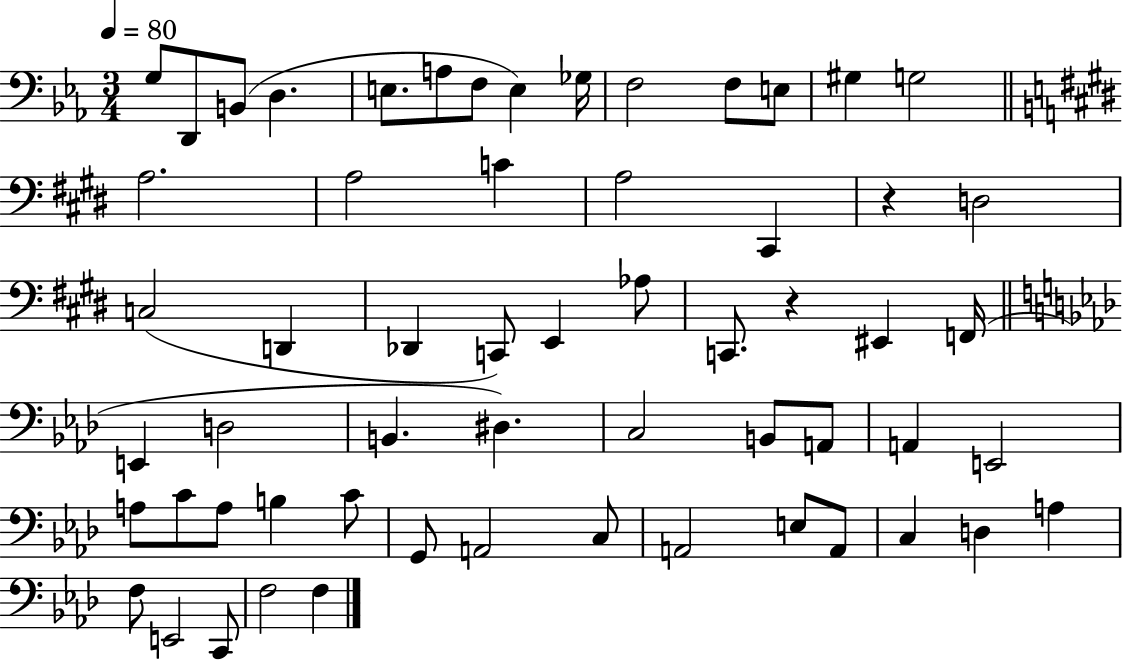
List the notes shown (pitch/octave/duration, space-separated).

G3/e D2/e B2/e D3/q. E3/e. A3/e F3/e E3/q Gb3/s F3/h F3/e E3/e G#3/q G3/h A3/h. A3/h C4/q A3/h C#2/q R/q D3/h C3/h D2/q Db2/q C2/e E2/q Ab3/e C2/e. R/q E#2/q F2/s E2/q D3/h B2/q. D#3/q. C3/h B2/e A2/e A2/q E2/h A3/e C4/e A3/e B3/q C4/e G2/e A2/h C3/e A2/h E3/e A2/e C3/q D3/q A3/q F3/e E2/h C2/e F3/h F3/q